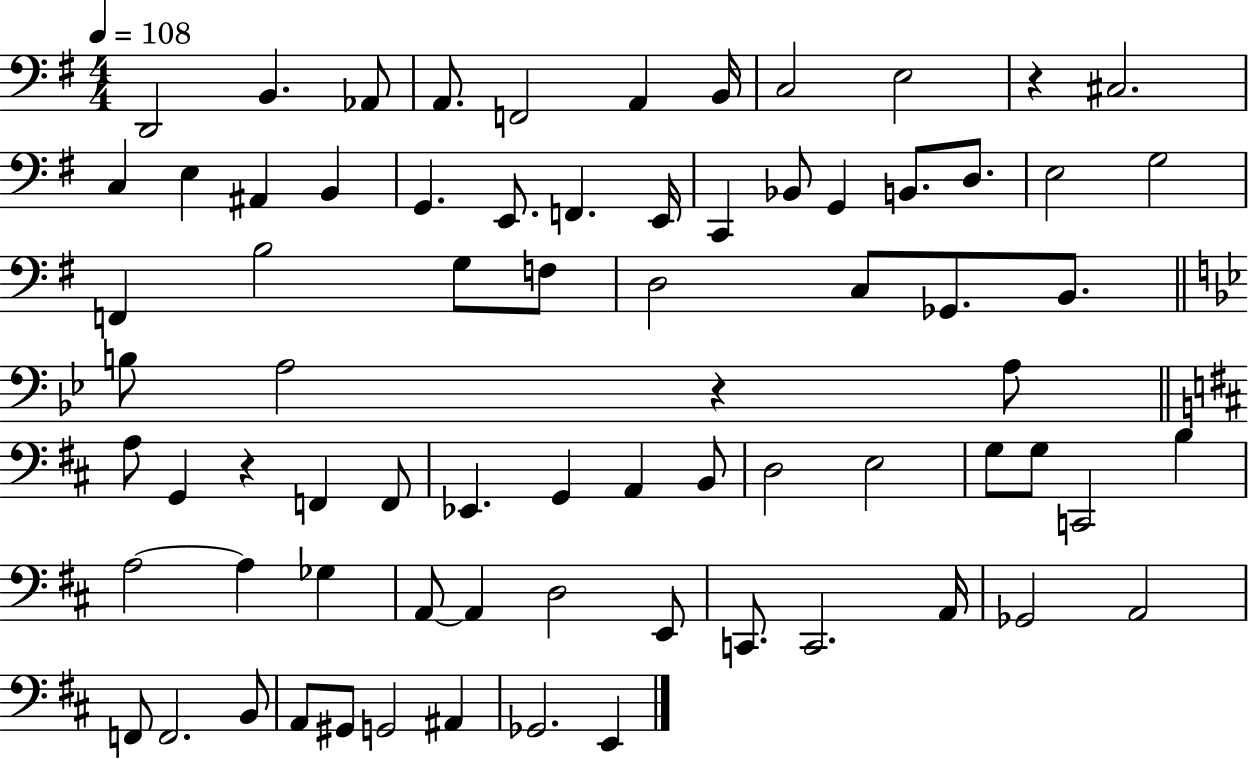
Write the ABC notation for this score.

X:1
T:
M:4/4
L:1/8
Q:1/4=108
K:G clef=bass
D,,4 B,,3 _A,, | A,,3/2 =F,,4 A,,2 B,,/2 | C,4 E,4 | z2 ^C,6 |
C,2 E,2 ^A,,2 B,,2 | G,,3 E,,3/2 =F,,3 E,,/2 | C,,2 _B,, G,,2 =B,,3/2 D,3/2 | E,4 G,4 |
=F,,2 B,4 G, =F, | D,4 C, _G,,3/2 B,,3/2 ||
K:Bb clef=bass
=B, A,4 z2 A, ||
K:D clef=bass
A, G,,2 z2 =F,,2 =F,, | _E,,3 G,,2 A,,2 B,, | D,4 E,4 | G, G, =C,,4 B,2 |
A,4- A,2 _G,2 | A,,- A,,2 D,4 E,, | =C,,3/2 =C,,6 A,,/2 | _G,,4 A,,4 |
=F,, =F,,6 B,, | A,, ^G,, =G,,4 ^A,,2 | _G,,6 E,,2 |]